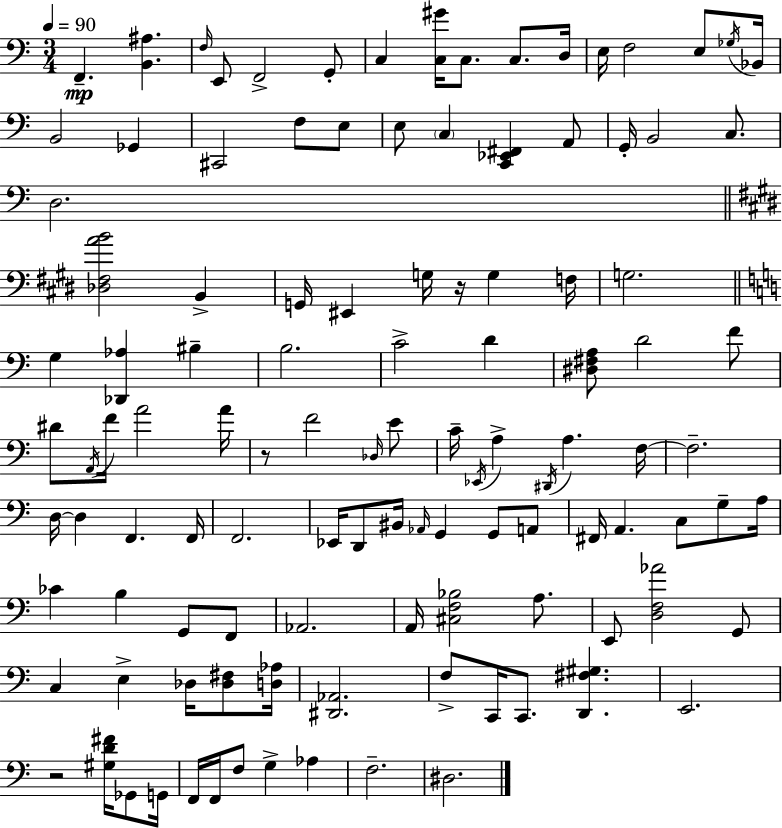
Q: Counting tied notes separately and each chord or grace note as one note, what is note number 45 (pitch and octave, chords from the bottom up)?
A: D4